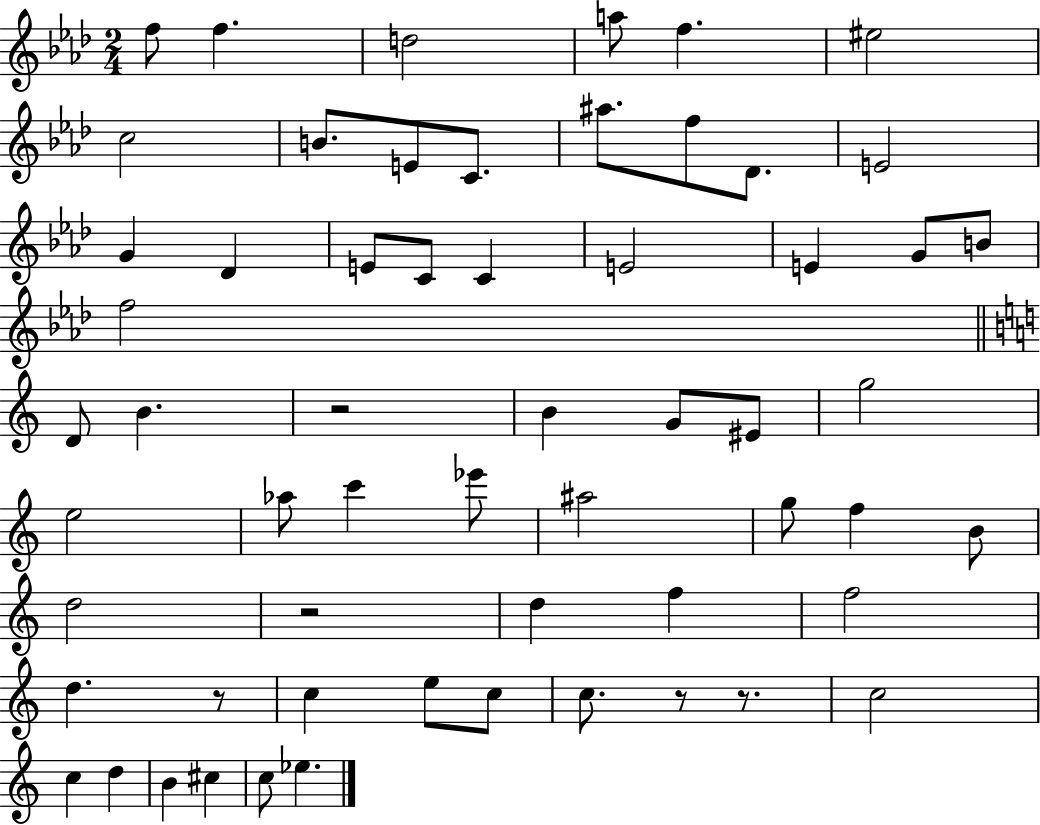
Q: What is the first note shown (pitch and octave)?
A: F5